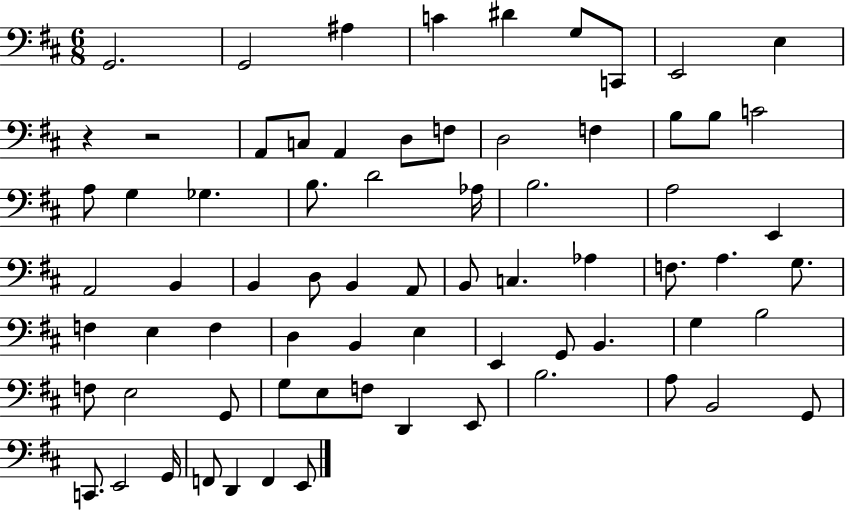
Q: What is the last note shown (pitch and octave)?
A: E2